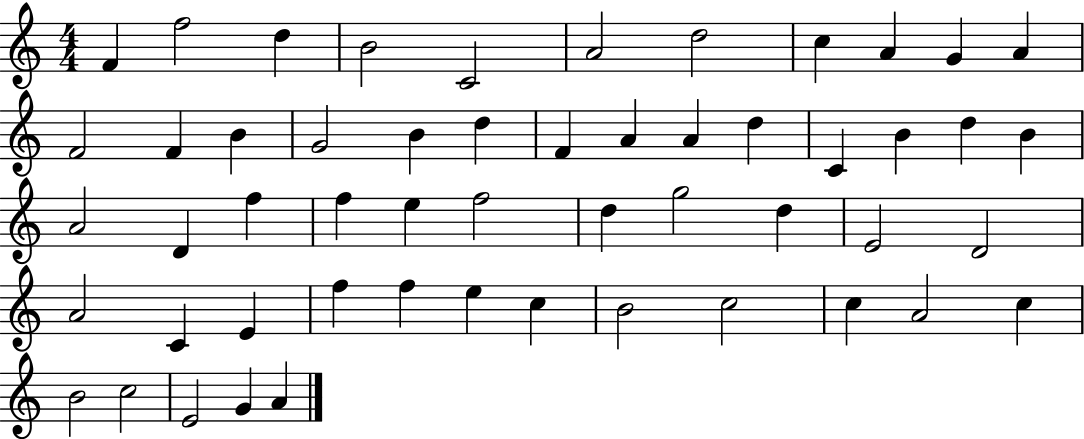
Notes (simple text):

F4/q F5/h D5/q B4/h C4/h A4/h D5/h C5/q A4/q G4/q A4/q F4/h F4/q B4/q G4/h B4/q D5/q F4/q A4/q A4/q D5/q C4/q B4/q D5/q B4/q A4/h D4/q F5/q F5/q E5/q F5/h D5/q G5/h D5/q E4/h D4/h A4/h C4/q E4/q F5/q F5/q E5/q C5/q B4/h C5/h C5/q A4/h C5/q B4/h C5/h E4/h G4/q A4/q